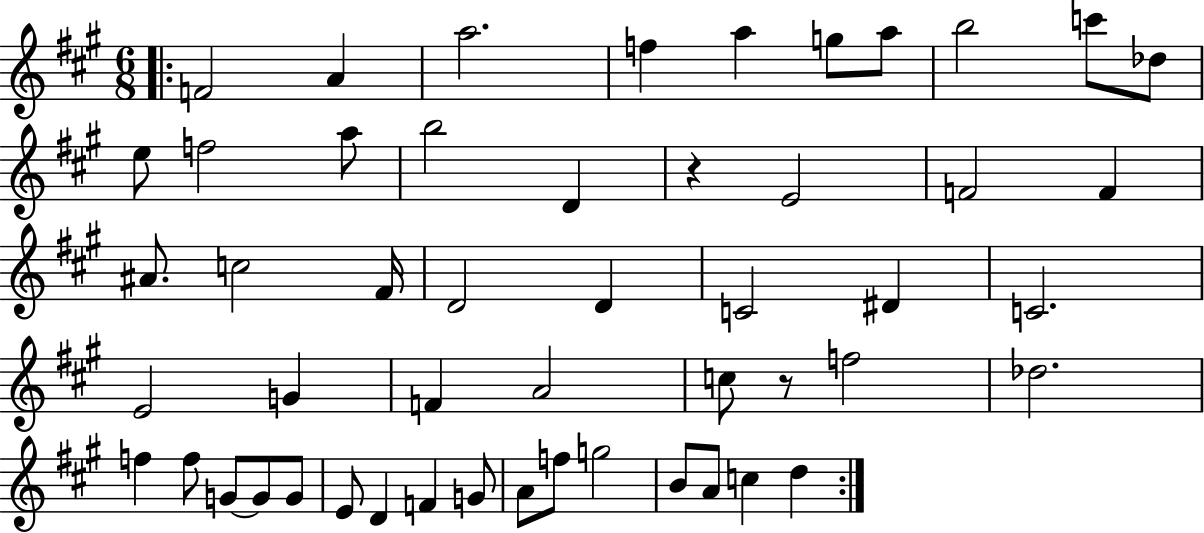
{
  \clef treble
  \numericTimeSignature
  \time 6/8
  \key a \major
  \repeat volta 2 { \bar ".|:" f'2 a'4 | a''2. | f''4 a''4 g''8 a''8 | b''2 c'''8 des''8 | \break e''8 f''2 a''8 | b''2 d'4 | r4 e'2 | f'2 f'4 | \break ais'8. c''2 fis'16 | d'2 d'4 | c'2 dis'4 | c'2. | \break e'2 g'4 | f'4 a'2 | c''8 r8 f''2 | des''2. | \break f''4 f''8 g'8~ g'8 g'8 | e'8 d'4 f'4 g'8 | a'8 f''8 g''2 | b'8 a'8 c''4 d''4 | \break }
}